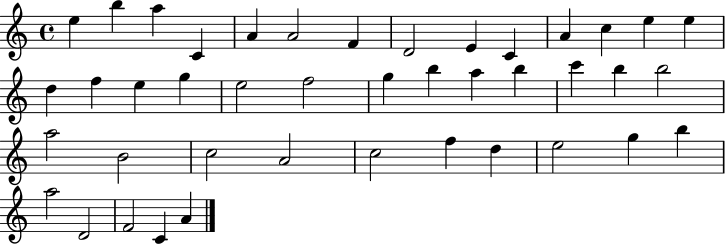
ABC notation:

X:1
T:
M:C
L:1/8
K:C
e2 b2 a2 C2 | A2 A4 F2 | D4 E2 C2 | A2 c2 e2 e2 |
d2 f2 e2 g2 | e4 f4 | g2 b2 a2 b2 | c'2 b2 b4 |
a4 B4 | c4 A4 | c4 f2 d2 | e4 g2 b2 |
a4 D4 | F4 C2 A2 |]